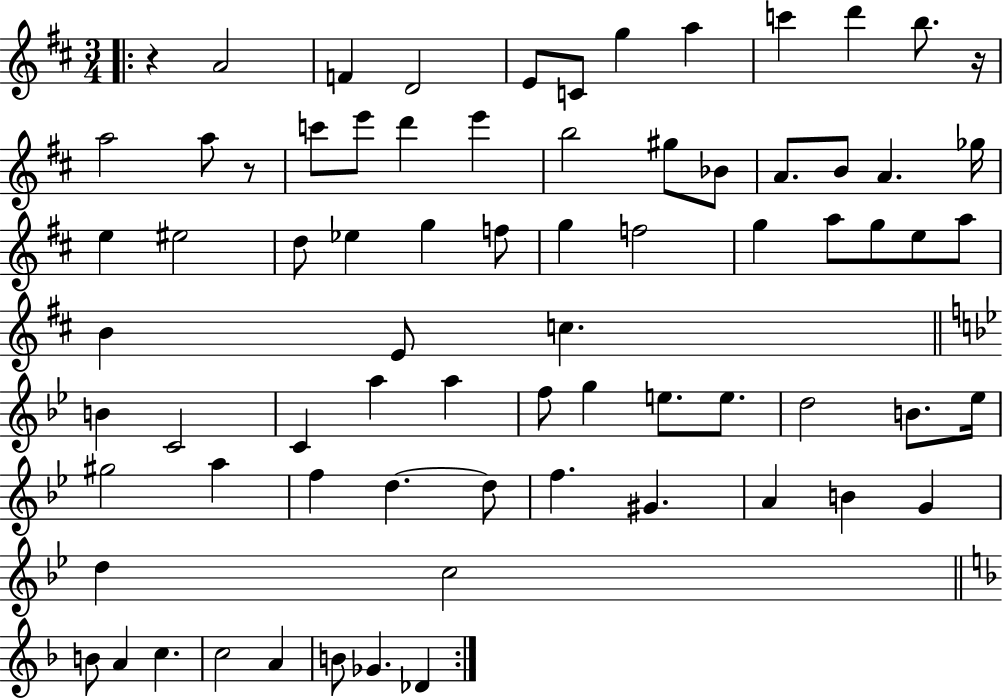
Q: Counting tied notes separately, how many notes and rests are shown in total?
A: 74